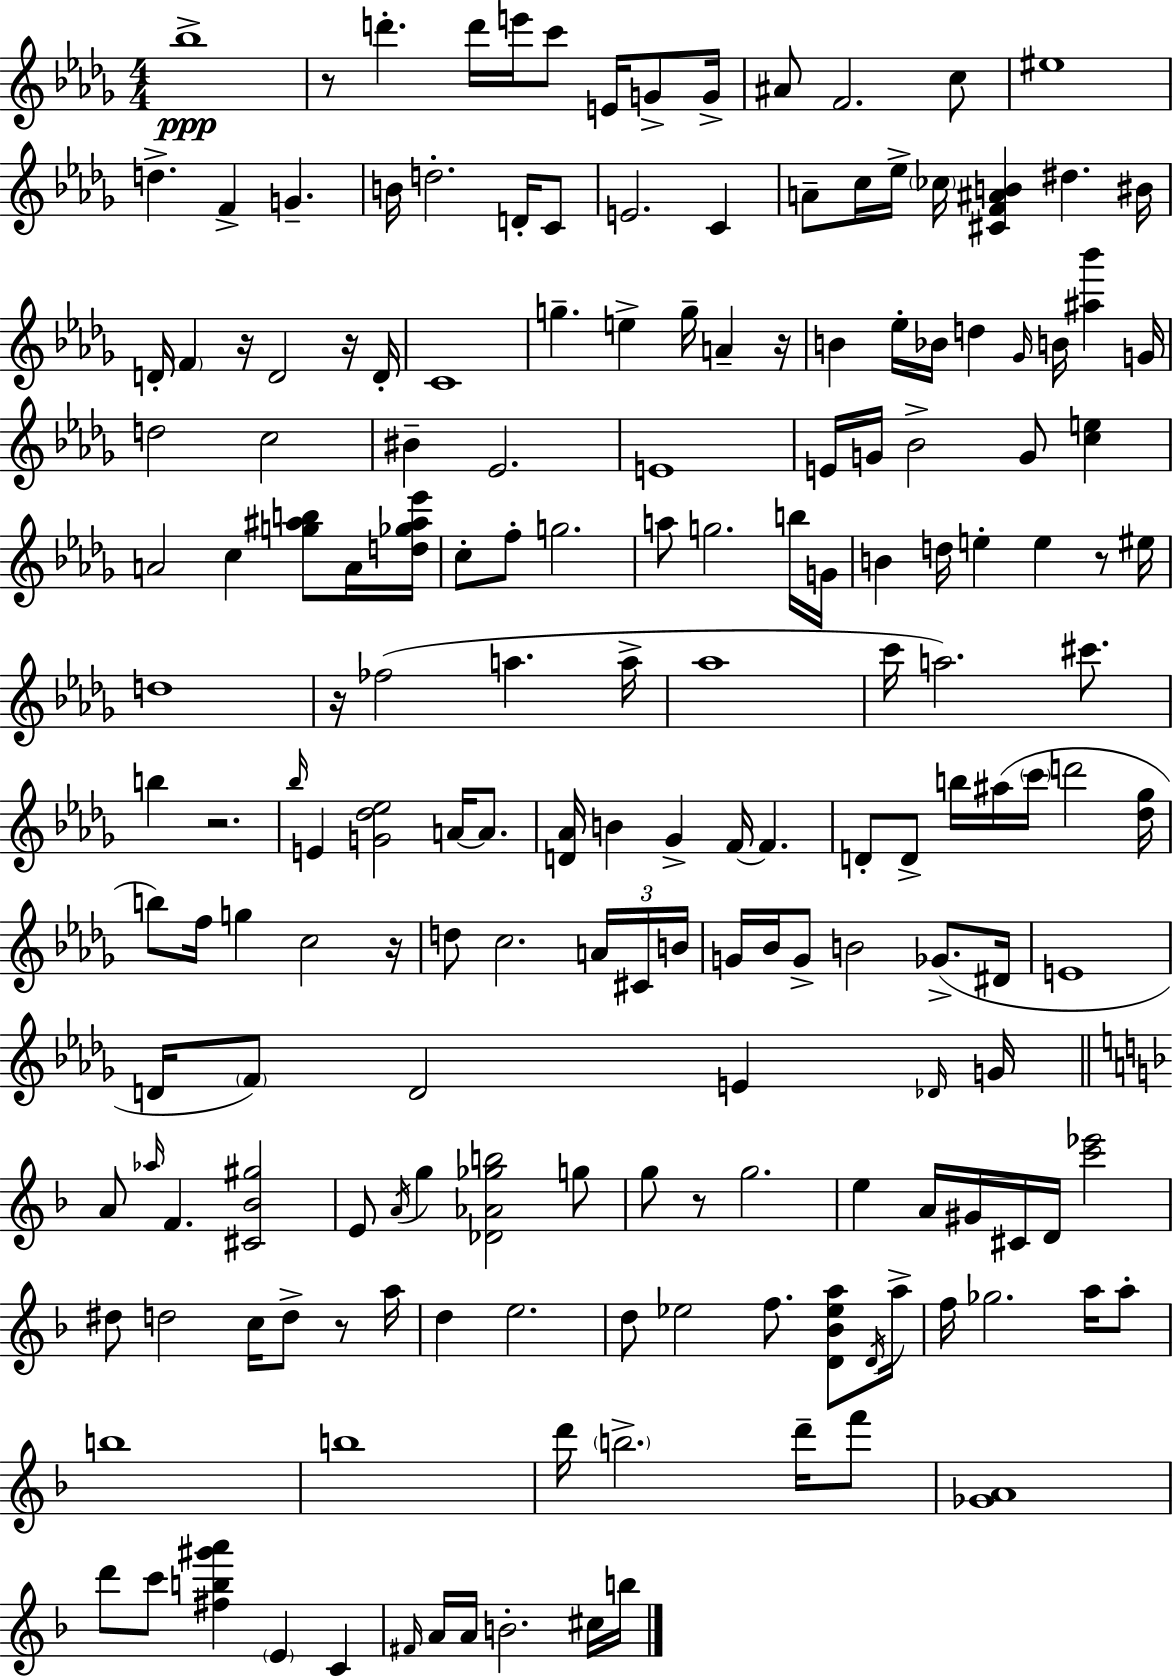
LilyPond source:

{
  \clef treble
  \numericTimeSignature
  \time 4/4
  \key bes \minor
  bes''1->\ppp | r8 d'''4.-. d'''16 e'''16 c'''8 e'16 g'8-> g'16-> | ais'8 f'2. c''8 | eis''1 | \break d''4.-> f'4-> g'4.-- | b'16 d''2.-. d'16-. c'8 | e'2. c'4 | a'8-- c''16 ees''16-> \parenthesize ces''16 <cis' f' ais' b'>4 dis''4. bis'16 | \break d'16-. \parenthesize f'4 r16 d'2 r16 d'16-. | c'1 | g''4.-- e''4-> g''16-- a'4-- r16 | b'4 ees''16-. bes'16 d''4 \grace { ges'16 } b'16 <ais'' bes'''>4 g'16 | \break d''2 c''2 | bis'4-- ees'2. | e'1 | e'16 g'16 bes'2-> g'8 <c'' e''>4 | \break a'2 c''4 <g'' ais'' b''>8 a'16 <d'' ges'' ais'' ees'''>16 | c''8-. f''8-. g''2. | a''8 g''2. b''16 g'16 | b'4 d''16 e''4-. e''4 r8 eis''16 | \break d''1 | r16 fes''2( a''4. a''16-> | aes''1 | c'''16 a''2.) cis'''8. | \break b''4 r2. | \grace { bes''16 } e'4 <g' des'' ees''>2 a'16~ a'8. | <d' aes'>16 b'4 ges'4-> f'16~ f'4. | d'8-. d'8-> b''16 ais''16( \parenthesize c'''16 d'''2 <des'' ges''>16 | \break b''8) f''16 g''4 c''2 r16 | d''8 c''2. \tuplet 3/2 { a'16 cis'16 b'16 } | g'16 bes'16 g'8-> b'2 ges'8.->( dis'16 | e'1 | \break d'16 \parenthesize f'8) d'2 e'4 \grace { des'16 } g'16 | \bar "||" \break \key d \minor a'8 \grace { aes''16 } f'4. <cis' bes' gis''>2 | e'8 \acciaccatura { a'16 } g''4 <des' aes' ges'' b''>2 g''8 | g''8 r8 g''2. | e''4 a'16 gis'16 cis'16 d'16 <c''' ees'''>2 | \break dis''8 d''2 c''16 d''8-> r8 a''16 | d''4 e''2. | d''8 ees''2 f''8. <d' bes' ees'' a''>8 \acciaccatura { d'16 } a''16-> | f''16 ges''2. a''16 a''8-. | \break b''1 | b''1 | d'''16 \parenthesize b''2.-> d'''16-- f'''8 | <ges' a'>1 | \break d'''8 c'''8 <fis'' b'' gis''' a'''>4 \parenthesize e'4 c'4 | \grace { fis'16 } a'16 a'16 b'2.-. cis''16 b''16 | \bar "|."
}